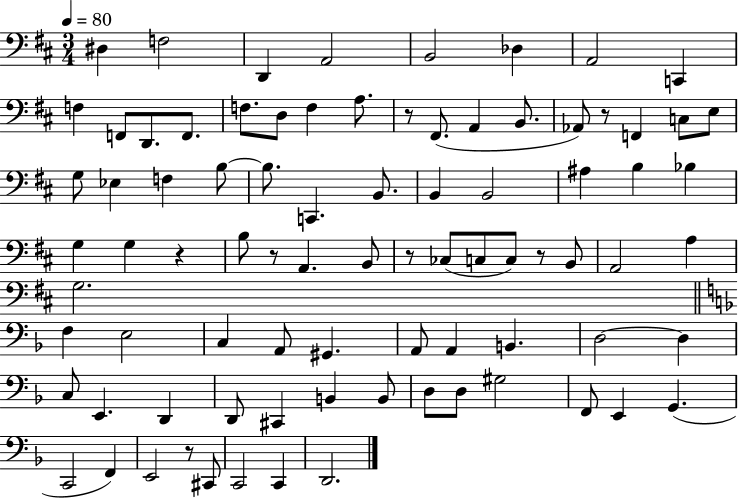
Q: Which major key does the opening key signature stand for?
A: D major